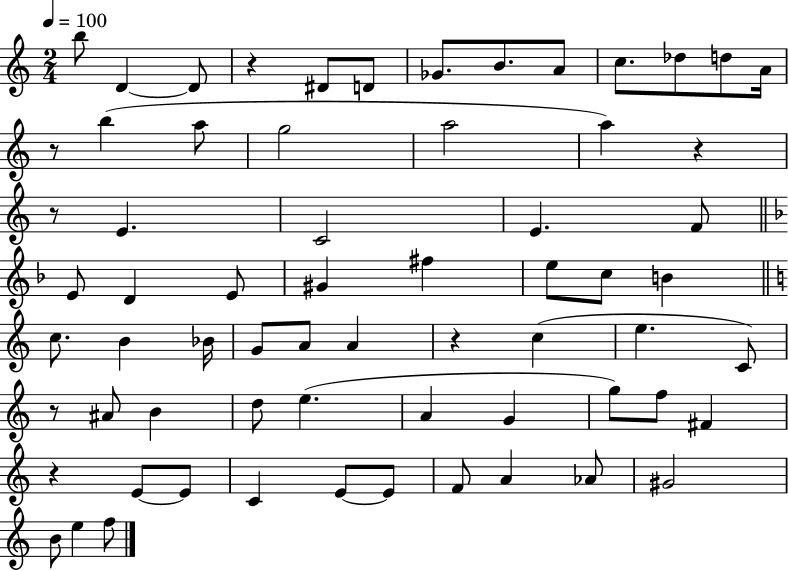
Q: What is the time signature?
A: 2/4